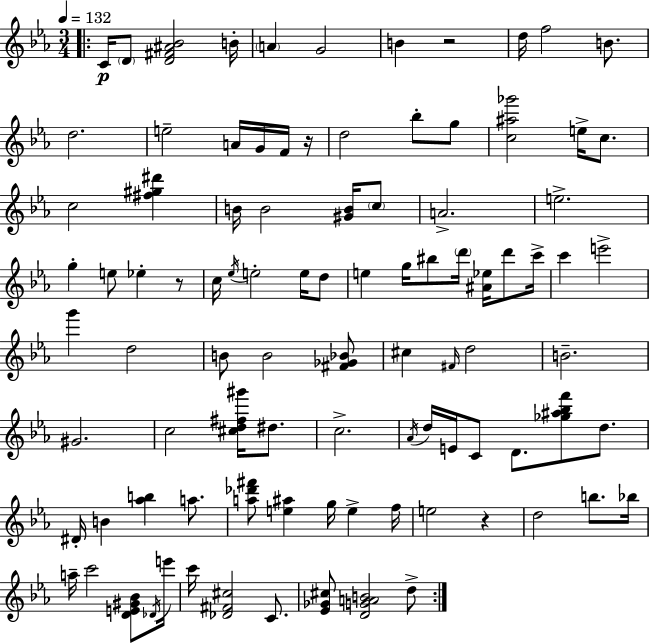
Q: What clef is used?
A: treble